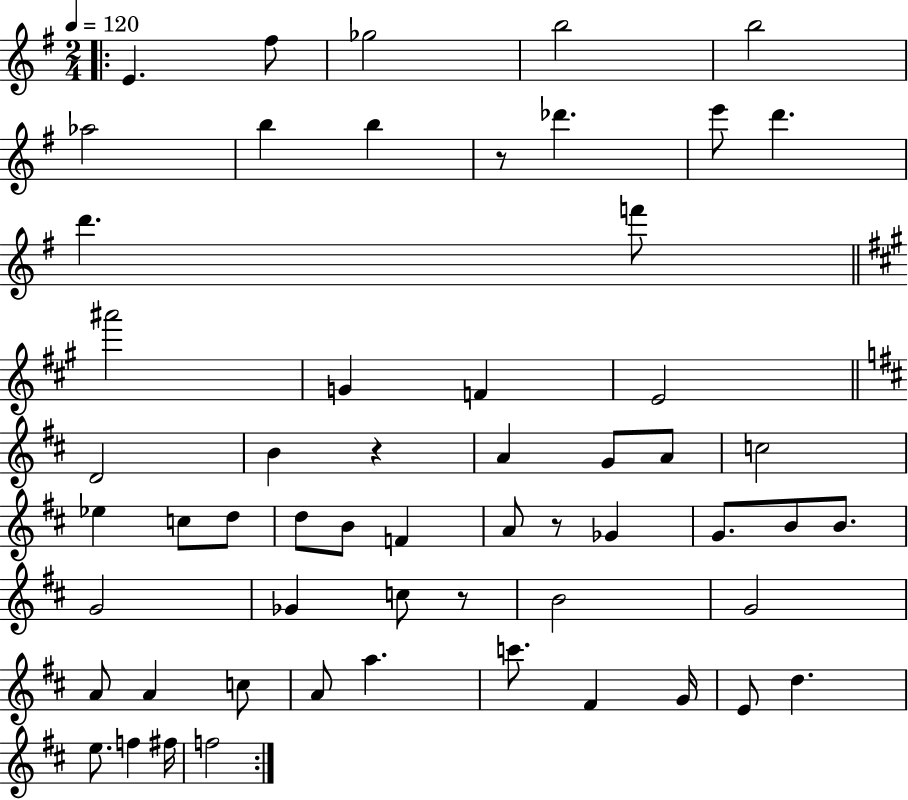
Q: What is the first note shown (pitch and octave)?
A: E4